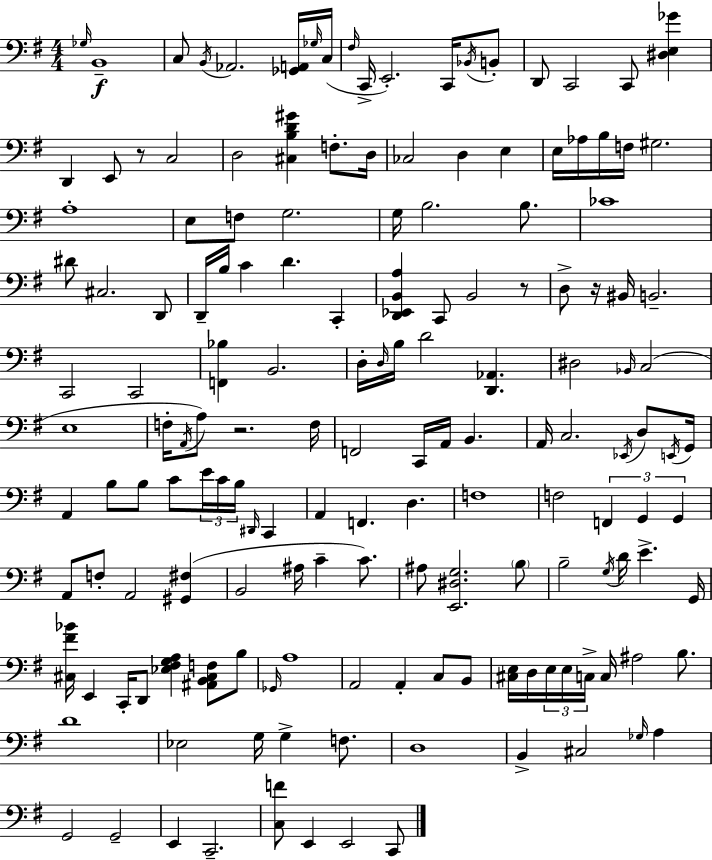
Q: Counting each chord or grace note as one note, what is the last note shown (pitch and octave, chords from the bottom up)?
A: C2